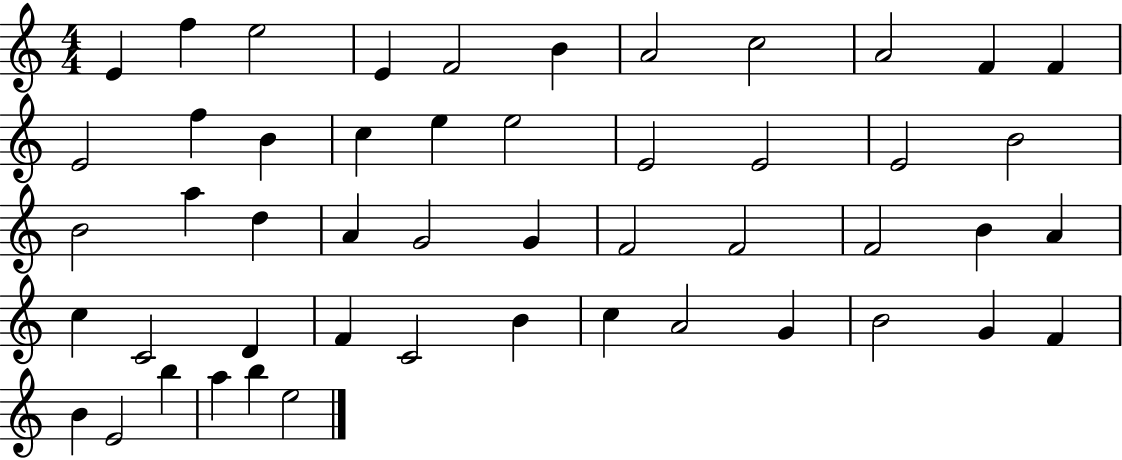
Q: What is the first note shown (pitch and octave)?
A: E4